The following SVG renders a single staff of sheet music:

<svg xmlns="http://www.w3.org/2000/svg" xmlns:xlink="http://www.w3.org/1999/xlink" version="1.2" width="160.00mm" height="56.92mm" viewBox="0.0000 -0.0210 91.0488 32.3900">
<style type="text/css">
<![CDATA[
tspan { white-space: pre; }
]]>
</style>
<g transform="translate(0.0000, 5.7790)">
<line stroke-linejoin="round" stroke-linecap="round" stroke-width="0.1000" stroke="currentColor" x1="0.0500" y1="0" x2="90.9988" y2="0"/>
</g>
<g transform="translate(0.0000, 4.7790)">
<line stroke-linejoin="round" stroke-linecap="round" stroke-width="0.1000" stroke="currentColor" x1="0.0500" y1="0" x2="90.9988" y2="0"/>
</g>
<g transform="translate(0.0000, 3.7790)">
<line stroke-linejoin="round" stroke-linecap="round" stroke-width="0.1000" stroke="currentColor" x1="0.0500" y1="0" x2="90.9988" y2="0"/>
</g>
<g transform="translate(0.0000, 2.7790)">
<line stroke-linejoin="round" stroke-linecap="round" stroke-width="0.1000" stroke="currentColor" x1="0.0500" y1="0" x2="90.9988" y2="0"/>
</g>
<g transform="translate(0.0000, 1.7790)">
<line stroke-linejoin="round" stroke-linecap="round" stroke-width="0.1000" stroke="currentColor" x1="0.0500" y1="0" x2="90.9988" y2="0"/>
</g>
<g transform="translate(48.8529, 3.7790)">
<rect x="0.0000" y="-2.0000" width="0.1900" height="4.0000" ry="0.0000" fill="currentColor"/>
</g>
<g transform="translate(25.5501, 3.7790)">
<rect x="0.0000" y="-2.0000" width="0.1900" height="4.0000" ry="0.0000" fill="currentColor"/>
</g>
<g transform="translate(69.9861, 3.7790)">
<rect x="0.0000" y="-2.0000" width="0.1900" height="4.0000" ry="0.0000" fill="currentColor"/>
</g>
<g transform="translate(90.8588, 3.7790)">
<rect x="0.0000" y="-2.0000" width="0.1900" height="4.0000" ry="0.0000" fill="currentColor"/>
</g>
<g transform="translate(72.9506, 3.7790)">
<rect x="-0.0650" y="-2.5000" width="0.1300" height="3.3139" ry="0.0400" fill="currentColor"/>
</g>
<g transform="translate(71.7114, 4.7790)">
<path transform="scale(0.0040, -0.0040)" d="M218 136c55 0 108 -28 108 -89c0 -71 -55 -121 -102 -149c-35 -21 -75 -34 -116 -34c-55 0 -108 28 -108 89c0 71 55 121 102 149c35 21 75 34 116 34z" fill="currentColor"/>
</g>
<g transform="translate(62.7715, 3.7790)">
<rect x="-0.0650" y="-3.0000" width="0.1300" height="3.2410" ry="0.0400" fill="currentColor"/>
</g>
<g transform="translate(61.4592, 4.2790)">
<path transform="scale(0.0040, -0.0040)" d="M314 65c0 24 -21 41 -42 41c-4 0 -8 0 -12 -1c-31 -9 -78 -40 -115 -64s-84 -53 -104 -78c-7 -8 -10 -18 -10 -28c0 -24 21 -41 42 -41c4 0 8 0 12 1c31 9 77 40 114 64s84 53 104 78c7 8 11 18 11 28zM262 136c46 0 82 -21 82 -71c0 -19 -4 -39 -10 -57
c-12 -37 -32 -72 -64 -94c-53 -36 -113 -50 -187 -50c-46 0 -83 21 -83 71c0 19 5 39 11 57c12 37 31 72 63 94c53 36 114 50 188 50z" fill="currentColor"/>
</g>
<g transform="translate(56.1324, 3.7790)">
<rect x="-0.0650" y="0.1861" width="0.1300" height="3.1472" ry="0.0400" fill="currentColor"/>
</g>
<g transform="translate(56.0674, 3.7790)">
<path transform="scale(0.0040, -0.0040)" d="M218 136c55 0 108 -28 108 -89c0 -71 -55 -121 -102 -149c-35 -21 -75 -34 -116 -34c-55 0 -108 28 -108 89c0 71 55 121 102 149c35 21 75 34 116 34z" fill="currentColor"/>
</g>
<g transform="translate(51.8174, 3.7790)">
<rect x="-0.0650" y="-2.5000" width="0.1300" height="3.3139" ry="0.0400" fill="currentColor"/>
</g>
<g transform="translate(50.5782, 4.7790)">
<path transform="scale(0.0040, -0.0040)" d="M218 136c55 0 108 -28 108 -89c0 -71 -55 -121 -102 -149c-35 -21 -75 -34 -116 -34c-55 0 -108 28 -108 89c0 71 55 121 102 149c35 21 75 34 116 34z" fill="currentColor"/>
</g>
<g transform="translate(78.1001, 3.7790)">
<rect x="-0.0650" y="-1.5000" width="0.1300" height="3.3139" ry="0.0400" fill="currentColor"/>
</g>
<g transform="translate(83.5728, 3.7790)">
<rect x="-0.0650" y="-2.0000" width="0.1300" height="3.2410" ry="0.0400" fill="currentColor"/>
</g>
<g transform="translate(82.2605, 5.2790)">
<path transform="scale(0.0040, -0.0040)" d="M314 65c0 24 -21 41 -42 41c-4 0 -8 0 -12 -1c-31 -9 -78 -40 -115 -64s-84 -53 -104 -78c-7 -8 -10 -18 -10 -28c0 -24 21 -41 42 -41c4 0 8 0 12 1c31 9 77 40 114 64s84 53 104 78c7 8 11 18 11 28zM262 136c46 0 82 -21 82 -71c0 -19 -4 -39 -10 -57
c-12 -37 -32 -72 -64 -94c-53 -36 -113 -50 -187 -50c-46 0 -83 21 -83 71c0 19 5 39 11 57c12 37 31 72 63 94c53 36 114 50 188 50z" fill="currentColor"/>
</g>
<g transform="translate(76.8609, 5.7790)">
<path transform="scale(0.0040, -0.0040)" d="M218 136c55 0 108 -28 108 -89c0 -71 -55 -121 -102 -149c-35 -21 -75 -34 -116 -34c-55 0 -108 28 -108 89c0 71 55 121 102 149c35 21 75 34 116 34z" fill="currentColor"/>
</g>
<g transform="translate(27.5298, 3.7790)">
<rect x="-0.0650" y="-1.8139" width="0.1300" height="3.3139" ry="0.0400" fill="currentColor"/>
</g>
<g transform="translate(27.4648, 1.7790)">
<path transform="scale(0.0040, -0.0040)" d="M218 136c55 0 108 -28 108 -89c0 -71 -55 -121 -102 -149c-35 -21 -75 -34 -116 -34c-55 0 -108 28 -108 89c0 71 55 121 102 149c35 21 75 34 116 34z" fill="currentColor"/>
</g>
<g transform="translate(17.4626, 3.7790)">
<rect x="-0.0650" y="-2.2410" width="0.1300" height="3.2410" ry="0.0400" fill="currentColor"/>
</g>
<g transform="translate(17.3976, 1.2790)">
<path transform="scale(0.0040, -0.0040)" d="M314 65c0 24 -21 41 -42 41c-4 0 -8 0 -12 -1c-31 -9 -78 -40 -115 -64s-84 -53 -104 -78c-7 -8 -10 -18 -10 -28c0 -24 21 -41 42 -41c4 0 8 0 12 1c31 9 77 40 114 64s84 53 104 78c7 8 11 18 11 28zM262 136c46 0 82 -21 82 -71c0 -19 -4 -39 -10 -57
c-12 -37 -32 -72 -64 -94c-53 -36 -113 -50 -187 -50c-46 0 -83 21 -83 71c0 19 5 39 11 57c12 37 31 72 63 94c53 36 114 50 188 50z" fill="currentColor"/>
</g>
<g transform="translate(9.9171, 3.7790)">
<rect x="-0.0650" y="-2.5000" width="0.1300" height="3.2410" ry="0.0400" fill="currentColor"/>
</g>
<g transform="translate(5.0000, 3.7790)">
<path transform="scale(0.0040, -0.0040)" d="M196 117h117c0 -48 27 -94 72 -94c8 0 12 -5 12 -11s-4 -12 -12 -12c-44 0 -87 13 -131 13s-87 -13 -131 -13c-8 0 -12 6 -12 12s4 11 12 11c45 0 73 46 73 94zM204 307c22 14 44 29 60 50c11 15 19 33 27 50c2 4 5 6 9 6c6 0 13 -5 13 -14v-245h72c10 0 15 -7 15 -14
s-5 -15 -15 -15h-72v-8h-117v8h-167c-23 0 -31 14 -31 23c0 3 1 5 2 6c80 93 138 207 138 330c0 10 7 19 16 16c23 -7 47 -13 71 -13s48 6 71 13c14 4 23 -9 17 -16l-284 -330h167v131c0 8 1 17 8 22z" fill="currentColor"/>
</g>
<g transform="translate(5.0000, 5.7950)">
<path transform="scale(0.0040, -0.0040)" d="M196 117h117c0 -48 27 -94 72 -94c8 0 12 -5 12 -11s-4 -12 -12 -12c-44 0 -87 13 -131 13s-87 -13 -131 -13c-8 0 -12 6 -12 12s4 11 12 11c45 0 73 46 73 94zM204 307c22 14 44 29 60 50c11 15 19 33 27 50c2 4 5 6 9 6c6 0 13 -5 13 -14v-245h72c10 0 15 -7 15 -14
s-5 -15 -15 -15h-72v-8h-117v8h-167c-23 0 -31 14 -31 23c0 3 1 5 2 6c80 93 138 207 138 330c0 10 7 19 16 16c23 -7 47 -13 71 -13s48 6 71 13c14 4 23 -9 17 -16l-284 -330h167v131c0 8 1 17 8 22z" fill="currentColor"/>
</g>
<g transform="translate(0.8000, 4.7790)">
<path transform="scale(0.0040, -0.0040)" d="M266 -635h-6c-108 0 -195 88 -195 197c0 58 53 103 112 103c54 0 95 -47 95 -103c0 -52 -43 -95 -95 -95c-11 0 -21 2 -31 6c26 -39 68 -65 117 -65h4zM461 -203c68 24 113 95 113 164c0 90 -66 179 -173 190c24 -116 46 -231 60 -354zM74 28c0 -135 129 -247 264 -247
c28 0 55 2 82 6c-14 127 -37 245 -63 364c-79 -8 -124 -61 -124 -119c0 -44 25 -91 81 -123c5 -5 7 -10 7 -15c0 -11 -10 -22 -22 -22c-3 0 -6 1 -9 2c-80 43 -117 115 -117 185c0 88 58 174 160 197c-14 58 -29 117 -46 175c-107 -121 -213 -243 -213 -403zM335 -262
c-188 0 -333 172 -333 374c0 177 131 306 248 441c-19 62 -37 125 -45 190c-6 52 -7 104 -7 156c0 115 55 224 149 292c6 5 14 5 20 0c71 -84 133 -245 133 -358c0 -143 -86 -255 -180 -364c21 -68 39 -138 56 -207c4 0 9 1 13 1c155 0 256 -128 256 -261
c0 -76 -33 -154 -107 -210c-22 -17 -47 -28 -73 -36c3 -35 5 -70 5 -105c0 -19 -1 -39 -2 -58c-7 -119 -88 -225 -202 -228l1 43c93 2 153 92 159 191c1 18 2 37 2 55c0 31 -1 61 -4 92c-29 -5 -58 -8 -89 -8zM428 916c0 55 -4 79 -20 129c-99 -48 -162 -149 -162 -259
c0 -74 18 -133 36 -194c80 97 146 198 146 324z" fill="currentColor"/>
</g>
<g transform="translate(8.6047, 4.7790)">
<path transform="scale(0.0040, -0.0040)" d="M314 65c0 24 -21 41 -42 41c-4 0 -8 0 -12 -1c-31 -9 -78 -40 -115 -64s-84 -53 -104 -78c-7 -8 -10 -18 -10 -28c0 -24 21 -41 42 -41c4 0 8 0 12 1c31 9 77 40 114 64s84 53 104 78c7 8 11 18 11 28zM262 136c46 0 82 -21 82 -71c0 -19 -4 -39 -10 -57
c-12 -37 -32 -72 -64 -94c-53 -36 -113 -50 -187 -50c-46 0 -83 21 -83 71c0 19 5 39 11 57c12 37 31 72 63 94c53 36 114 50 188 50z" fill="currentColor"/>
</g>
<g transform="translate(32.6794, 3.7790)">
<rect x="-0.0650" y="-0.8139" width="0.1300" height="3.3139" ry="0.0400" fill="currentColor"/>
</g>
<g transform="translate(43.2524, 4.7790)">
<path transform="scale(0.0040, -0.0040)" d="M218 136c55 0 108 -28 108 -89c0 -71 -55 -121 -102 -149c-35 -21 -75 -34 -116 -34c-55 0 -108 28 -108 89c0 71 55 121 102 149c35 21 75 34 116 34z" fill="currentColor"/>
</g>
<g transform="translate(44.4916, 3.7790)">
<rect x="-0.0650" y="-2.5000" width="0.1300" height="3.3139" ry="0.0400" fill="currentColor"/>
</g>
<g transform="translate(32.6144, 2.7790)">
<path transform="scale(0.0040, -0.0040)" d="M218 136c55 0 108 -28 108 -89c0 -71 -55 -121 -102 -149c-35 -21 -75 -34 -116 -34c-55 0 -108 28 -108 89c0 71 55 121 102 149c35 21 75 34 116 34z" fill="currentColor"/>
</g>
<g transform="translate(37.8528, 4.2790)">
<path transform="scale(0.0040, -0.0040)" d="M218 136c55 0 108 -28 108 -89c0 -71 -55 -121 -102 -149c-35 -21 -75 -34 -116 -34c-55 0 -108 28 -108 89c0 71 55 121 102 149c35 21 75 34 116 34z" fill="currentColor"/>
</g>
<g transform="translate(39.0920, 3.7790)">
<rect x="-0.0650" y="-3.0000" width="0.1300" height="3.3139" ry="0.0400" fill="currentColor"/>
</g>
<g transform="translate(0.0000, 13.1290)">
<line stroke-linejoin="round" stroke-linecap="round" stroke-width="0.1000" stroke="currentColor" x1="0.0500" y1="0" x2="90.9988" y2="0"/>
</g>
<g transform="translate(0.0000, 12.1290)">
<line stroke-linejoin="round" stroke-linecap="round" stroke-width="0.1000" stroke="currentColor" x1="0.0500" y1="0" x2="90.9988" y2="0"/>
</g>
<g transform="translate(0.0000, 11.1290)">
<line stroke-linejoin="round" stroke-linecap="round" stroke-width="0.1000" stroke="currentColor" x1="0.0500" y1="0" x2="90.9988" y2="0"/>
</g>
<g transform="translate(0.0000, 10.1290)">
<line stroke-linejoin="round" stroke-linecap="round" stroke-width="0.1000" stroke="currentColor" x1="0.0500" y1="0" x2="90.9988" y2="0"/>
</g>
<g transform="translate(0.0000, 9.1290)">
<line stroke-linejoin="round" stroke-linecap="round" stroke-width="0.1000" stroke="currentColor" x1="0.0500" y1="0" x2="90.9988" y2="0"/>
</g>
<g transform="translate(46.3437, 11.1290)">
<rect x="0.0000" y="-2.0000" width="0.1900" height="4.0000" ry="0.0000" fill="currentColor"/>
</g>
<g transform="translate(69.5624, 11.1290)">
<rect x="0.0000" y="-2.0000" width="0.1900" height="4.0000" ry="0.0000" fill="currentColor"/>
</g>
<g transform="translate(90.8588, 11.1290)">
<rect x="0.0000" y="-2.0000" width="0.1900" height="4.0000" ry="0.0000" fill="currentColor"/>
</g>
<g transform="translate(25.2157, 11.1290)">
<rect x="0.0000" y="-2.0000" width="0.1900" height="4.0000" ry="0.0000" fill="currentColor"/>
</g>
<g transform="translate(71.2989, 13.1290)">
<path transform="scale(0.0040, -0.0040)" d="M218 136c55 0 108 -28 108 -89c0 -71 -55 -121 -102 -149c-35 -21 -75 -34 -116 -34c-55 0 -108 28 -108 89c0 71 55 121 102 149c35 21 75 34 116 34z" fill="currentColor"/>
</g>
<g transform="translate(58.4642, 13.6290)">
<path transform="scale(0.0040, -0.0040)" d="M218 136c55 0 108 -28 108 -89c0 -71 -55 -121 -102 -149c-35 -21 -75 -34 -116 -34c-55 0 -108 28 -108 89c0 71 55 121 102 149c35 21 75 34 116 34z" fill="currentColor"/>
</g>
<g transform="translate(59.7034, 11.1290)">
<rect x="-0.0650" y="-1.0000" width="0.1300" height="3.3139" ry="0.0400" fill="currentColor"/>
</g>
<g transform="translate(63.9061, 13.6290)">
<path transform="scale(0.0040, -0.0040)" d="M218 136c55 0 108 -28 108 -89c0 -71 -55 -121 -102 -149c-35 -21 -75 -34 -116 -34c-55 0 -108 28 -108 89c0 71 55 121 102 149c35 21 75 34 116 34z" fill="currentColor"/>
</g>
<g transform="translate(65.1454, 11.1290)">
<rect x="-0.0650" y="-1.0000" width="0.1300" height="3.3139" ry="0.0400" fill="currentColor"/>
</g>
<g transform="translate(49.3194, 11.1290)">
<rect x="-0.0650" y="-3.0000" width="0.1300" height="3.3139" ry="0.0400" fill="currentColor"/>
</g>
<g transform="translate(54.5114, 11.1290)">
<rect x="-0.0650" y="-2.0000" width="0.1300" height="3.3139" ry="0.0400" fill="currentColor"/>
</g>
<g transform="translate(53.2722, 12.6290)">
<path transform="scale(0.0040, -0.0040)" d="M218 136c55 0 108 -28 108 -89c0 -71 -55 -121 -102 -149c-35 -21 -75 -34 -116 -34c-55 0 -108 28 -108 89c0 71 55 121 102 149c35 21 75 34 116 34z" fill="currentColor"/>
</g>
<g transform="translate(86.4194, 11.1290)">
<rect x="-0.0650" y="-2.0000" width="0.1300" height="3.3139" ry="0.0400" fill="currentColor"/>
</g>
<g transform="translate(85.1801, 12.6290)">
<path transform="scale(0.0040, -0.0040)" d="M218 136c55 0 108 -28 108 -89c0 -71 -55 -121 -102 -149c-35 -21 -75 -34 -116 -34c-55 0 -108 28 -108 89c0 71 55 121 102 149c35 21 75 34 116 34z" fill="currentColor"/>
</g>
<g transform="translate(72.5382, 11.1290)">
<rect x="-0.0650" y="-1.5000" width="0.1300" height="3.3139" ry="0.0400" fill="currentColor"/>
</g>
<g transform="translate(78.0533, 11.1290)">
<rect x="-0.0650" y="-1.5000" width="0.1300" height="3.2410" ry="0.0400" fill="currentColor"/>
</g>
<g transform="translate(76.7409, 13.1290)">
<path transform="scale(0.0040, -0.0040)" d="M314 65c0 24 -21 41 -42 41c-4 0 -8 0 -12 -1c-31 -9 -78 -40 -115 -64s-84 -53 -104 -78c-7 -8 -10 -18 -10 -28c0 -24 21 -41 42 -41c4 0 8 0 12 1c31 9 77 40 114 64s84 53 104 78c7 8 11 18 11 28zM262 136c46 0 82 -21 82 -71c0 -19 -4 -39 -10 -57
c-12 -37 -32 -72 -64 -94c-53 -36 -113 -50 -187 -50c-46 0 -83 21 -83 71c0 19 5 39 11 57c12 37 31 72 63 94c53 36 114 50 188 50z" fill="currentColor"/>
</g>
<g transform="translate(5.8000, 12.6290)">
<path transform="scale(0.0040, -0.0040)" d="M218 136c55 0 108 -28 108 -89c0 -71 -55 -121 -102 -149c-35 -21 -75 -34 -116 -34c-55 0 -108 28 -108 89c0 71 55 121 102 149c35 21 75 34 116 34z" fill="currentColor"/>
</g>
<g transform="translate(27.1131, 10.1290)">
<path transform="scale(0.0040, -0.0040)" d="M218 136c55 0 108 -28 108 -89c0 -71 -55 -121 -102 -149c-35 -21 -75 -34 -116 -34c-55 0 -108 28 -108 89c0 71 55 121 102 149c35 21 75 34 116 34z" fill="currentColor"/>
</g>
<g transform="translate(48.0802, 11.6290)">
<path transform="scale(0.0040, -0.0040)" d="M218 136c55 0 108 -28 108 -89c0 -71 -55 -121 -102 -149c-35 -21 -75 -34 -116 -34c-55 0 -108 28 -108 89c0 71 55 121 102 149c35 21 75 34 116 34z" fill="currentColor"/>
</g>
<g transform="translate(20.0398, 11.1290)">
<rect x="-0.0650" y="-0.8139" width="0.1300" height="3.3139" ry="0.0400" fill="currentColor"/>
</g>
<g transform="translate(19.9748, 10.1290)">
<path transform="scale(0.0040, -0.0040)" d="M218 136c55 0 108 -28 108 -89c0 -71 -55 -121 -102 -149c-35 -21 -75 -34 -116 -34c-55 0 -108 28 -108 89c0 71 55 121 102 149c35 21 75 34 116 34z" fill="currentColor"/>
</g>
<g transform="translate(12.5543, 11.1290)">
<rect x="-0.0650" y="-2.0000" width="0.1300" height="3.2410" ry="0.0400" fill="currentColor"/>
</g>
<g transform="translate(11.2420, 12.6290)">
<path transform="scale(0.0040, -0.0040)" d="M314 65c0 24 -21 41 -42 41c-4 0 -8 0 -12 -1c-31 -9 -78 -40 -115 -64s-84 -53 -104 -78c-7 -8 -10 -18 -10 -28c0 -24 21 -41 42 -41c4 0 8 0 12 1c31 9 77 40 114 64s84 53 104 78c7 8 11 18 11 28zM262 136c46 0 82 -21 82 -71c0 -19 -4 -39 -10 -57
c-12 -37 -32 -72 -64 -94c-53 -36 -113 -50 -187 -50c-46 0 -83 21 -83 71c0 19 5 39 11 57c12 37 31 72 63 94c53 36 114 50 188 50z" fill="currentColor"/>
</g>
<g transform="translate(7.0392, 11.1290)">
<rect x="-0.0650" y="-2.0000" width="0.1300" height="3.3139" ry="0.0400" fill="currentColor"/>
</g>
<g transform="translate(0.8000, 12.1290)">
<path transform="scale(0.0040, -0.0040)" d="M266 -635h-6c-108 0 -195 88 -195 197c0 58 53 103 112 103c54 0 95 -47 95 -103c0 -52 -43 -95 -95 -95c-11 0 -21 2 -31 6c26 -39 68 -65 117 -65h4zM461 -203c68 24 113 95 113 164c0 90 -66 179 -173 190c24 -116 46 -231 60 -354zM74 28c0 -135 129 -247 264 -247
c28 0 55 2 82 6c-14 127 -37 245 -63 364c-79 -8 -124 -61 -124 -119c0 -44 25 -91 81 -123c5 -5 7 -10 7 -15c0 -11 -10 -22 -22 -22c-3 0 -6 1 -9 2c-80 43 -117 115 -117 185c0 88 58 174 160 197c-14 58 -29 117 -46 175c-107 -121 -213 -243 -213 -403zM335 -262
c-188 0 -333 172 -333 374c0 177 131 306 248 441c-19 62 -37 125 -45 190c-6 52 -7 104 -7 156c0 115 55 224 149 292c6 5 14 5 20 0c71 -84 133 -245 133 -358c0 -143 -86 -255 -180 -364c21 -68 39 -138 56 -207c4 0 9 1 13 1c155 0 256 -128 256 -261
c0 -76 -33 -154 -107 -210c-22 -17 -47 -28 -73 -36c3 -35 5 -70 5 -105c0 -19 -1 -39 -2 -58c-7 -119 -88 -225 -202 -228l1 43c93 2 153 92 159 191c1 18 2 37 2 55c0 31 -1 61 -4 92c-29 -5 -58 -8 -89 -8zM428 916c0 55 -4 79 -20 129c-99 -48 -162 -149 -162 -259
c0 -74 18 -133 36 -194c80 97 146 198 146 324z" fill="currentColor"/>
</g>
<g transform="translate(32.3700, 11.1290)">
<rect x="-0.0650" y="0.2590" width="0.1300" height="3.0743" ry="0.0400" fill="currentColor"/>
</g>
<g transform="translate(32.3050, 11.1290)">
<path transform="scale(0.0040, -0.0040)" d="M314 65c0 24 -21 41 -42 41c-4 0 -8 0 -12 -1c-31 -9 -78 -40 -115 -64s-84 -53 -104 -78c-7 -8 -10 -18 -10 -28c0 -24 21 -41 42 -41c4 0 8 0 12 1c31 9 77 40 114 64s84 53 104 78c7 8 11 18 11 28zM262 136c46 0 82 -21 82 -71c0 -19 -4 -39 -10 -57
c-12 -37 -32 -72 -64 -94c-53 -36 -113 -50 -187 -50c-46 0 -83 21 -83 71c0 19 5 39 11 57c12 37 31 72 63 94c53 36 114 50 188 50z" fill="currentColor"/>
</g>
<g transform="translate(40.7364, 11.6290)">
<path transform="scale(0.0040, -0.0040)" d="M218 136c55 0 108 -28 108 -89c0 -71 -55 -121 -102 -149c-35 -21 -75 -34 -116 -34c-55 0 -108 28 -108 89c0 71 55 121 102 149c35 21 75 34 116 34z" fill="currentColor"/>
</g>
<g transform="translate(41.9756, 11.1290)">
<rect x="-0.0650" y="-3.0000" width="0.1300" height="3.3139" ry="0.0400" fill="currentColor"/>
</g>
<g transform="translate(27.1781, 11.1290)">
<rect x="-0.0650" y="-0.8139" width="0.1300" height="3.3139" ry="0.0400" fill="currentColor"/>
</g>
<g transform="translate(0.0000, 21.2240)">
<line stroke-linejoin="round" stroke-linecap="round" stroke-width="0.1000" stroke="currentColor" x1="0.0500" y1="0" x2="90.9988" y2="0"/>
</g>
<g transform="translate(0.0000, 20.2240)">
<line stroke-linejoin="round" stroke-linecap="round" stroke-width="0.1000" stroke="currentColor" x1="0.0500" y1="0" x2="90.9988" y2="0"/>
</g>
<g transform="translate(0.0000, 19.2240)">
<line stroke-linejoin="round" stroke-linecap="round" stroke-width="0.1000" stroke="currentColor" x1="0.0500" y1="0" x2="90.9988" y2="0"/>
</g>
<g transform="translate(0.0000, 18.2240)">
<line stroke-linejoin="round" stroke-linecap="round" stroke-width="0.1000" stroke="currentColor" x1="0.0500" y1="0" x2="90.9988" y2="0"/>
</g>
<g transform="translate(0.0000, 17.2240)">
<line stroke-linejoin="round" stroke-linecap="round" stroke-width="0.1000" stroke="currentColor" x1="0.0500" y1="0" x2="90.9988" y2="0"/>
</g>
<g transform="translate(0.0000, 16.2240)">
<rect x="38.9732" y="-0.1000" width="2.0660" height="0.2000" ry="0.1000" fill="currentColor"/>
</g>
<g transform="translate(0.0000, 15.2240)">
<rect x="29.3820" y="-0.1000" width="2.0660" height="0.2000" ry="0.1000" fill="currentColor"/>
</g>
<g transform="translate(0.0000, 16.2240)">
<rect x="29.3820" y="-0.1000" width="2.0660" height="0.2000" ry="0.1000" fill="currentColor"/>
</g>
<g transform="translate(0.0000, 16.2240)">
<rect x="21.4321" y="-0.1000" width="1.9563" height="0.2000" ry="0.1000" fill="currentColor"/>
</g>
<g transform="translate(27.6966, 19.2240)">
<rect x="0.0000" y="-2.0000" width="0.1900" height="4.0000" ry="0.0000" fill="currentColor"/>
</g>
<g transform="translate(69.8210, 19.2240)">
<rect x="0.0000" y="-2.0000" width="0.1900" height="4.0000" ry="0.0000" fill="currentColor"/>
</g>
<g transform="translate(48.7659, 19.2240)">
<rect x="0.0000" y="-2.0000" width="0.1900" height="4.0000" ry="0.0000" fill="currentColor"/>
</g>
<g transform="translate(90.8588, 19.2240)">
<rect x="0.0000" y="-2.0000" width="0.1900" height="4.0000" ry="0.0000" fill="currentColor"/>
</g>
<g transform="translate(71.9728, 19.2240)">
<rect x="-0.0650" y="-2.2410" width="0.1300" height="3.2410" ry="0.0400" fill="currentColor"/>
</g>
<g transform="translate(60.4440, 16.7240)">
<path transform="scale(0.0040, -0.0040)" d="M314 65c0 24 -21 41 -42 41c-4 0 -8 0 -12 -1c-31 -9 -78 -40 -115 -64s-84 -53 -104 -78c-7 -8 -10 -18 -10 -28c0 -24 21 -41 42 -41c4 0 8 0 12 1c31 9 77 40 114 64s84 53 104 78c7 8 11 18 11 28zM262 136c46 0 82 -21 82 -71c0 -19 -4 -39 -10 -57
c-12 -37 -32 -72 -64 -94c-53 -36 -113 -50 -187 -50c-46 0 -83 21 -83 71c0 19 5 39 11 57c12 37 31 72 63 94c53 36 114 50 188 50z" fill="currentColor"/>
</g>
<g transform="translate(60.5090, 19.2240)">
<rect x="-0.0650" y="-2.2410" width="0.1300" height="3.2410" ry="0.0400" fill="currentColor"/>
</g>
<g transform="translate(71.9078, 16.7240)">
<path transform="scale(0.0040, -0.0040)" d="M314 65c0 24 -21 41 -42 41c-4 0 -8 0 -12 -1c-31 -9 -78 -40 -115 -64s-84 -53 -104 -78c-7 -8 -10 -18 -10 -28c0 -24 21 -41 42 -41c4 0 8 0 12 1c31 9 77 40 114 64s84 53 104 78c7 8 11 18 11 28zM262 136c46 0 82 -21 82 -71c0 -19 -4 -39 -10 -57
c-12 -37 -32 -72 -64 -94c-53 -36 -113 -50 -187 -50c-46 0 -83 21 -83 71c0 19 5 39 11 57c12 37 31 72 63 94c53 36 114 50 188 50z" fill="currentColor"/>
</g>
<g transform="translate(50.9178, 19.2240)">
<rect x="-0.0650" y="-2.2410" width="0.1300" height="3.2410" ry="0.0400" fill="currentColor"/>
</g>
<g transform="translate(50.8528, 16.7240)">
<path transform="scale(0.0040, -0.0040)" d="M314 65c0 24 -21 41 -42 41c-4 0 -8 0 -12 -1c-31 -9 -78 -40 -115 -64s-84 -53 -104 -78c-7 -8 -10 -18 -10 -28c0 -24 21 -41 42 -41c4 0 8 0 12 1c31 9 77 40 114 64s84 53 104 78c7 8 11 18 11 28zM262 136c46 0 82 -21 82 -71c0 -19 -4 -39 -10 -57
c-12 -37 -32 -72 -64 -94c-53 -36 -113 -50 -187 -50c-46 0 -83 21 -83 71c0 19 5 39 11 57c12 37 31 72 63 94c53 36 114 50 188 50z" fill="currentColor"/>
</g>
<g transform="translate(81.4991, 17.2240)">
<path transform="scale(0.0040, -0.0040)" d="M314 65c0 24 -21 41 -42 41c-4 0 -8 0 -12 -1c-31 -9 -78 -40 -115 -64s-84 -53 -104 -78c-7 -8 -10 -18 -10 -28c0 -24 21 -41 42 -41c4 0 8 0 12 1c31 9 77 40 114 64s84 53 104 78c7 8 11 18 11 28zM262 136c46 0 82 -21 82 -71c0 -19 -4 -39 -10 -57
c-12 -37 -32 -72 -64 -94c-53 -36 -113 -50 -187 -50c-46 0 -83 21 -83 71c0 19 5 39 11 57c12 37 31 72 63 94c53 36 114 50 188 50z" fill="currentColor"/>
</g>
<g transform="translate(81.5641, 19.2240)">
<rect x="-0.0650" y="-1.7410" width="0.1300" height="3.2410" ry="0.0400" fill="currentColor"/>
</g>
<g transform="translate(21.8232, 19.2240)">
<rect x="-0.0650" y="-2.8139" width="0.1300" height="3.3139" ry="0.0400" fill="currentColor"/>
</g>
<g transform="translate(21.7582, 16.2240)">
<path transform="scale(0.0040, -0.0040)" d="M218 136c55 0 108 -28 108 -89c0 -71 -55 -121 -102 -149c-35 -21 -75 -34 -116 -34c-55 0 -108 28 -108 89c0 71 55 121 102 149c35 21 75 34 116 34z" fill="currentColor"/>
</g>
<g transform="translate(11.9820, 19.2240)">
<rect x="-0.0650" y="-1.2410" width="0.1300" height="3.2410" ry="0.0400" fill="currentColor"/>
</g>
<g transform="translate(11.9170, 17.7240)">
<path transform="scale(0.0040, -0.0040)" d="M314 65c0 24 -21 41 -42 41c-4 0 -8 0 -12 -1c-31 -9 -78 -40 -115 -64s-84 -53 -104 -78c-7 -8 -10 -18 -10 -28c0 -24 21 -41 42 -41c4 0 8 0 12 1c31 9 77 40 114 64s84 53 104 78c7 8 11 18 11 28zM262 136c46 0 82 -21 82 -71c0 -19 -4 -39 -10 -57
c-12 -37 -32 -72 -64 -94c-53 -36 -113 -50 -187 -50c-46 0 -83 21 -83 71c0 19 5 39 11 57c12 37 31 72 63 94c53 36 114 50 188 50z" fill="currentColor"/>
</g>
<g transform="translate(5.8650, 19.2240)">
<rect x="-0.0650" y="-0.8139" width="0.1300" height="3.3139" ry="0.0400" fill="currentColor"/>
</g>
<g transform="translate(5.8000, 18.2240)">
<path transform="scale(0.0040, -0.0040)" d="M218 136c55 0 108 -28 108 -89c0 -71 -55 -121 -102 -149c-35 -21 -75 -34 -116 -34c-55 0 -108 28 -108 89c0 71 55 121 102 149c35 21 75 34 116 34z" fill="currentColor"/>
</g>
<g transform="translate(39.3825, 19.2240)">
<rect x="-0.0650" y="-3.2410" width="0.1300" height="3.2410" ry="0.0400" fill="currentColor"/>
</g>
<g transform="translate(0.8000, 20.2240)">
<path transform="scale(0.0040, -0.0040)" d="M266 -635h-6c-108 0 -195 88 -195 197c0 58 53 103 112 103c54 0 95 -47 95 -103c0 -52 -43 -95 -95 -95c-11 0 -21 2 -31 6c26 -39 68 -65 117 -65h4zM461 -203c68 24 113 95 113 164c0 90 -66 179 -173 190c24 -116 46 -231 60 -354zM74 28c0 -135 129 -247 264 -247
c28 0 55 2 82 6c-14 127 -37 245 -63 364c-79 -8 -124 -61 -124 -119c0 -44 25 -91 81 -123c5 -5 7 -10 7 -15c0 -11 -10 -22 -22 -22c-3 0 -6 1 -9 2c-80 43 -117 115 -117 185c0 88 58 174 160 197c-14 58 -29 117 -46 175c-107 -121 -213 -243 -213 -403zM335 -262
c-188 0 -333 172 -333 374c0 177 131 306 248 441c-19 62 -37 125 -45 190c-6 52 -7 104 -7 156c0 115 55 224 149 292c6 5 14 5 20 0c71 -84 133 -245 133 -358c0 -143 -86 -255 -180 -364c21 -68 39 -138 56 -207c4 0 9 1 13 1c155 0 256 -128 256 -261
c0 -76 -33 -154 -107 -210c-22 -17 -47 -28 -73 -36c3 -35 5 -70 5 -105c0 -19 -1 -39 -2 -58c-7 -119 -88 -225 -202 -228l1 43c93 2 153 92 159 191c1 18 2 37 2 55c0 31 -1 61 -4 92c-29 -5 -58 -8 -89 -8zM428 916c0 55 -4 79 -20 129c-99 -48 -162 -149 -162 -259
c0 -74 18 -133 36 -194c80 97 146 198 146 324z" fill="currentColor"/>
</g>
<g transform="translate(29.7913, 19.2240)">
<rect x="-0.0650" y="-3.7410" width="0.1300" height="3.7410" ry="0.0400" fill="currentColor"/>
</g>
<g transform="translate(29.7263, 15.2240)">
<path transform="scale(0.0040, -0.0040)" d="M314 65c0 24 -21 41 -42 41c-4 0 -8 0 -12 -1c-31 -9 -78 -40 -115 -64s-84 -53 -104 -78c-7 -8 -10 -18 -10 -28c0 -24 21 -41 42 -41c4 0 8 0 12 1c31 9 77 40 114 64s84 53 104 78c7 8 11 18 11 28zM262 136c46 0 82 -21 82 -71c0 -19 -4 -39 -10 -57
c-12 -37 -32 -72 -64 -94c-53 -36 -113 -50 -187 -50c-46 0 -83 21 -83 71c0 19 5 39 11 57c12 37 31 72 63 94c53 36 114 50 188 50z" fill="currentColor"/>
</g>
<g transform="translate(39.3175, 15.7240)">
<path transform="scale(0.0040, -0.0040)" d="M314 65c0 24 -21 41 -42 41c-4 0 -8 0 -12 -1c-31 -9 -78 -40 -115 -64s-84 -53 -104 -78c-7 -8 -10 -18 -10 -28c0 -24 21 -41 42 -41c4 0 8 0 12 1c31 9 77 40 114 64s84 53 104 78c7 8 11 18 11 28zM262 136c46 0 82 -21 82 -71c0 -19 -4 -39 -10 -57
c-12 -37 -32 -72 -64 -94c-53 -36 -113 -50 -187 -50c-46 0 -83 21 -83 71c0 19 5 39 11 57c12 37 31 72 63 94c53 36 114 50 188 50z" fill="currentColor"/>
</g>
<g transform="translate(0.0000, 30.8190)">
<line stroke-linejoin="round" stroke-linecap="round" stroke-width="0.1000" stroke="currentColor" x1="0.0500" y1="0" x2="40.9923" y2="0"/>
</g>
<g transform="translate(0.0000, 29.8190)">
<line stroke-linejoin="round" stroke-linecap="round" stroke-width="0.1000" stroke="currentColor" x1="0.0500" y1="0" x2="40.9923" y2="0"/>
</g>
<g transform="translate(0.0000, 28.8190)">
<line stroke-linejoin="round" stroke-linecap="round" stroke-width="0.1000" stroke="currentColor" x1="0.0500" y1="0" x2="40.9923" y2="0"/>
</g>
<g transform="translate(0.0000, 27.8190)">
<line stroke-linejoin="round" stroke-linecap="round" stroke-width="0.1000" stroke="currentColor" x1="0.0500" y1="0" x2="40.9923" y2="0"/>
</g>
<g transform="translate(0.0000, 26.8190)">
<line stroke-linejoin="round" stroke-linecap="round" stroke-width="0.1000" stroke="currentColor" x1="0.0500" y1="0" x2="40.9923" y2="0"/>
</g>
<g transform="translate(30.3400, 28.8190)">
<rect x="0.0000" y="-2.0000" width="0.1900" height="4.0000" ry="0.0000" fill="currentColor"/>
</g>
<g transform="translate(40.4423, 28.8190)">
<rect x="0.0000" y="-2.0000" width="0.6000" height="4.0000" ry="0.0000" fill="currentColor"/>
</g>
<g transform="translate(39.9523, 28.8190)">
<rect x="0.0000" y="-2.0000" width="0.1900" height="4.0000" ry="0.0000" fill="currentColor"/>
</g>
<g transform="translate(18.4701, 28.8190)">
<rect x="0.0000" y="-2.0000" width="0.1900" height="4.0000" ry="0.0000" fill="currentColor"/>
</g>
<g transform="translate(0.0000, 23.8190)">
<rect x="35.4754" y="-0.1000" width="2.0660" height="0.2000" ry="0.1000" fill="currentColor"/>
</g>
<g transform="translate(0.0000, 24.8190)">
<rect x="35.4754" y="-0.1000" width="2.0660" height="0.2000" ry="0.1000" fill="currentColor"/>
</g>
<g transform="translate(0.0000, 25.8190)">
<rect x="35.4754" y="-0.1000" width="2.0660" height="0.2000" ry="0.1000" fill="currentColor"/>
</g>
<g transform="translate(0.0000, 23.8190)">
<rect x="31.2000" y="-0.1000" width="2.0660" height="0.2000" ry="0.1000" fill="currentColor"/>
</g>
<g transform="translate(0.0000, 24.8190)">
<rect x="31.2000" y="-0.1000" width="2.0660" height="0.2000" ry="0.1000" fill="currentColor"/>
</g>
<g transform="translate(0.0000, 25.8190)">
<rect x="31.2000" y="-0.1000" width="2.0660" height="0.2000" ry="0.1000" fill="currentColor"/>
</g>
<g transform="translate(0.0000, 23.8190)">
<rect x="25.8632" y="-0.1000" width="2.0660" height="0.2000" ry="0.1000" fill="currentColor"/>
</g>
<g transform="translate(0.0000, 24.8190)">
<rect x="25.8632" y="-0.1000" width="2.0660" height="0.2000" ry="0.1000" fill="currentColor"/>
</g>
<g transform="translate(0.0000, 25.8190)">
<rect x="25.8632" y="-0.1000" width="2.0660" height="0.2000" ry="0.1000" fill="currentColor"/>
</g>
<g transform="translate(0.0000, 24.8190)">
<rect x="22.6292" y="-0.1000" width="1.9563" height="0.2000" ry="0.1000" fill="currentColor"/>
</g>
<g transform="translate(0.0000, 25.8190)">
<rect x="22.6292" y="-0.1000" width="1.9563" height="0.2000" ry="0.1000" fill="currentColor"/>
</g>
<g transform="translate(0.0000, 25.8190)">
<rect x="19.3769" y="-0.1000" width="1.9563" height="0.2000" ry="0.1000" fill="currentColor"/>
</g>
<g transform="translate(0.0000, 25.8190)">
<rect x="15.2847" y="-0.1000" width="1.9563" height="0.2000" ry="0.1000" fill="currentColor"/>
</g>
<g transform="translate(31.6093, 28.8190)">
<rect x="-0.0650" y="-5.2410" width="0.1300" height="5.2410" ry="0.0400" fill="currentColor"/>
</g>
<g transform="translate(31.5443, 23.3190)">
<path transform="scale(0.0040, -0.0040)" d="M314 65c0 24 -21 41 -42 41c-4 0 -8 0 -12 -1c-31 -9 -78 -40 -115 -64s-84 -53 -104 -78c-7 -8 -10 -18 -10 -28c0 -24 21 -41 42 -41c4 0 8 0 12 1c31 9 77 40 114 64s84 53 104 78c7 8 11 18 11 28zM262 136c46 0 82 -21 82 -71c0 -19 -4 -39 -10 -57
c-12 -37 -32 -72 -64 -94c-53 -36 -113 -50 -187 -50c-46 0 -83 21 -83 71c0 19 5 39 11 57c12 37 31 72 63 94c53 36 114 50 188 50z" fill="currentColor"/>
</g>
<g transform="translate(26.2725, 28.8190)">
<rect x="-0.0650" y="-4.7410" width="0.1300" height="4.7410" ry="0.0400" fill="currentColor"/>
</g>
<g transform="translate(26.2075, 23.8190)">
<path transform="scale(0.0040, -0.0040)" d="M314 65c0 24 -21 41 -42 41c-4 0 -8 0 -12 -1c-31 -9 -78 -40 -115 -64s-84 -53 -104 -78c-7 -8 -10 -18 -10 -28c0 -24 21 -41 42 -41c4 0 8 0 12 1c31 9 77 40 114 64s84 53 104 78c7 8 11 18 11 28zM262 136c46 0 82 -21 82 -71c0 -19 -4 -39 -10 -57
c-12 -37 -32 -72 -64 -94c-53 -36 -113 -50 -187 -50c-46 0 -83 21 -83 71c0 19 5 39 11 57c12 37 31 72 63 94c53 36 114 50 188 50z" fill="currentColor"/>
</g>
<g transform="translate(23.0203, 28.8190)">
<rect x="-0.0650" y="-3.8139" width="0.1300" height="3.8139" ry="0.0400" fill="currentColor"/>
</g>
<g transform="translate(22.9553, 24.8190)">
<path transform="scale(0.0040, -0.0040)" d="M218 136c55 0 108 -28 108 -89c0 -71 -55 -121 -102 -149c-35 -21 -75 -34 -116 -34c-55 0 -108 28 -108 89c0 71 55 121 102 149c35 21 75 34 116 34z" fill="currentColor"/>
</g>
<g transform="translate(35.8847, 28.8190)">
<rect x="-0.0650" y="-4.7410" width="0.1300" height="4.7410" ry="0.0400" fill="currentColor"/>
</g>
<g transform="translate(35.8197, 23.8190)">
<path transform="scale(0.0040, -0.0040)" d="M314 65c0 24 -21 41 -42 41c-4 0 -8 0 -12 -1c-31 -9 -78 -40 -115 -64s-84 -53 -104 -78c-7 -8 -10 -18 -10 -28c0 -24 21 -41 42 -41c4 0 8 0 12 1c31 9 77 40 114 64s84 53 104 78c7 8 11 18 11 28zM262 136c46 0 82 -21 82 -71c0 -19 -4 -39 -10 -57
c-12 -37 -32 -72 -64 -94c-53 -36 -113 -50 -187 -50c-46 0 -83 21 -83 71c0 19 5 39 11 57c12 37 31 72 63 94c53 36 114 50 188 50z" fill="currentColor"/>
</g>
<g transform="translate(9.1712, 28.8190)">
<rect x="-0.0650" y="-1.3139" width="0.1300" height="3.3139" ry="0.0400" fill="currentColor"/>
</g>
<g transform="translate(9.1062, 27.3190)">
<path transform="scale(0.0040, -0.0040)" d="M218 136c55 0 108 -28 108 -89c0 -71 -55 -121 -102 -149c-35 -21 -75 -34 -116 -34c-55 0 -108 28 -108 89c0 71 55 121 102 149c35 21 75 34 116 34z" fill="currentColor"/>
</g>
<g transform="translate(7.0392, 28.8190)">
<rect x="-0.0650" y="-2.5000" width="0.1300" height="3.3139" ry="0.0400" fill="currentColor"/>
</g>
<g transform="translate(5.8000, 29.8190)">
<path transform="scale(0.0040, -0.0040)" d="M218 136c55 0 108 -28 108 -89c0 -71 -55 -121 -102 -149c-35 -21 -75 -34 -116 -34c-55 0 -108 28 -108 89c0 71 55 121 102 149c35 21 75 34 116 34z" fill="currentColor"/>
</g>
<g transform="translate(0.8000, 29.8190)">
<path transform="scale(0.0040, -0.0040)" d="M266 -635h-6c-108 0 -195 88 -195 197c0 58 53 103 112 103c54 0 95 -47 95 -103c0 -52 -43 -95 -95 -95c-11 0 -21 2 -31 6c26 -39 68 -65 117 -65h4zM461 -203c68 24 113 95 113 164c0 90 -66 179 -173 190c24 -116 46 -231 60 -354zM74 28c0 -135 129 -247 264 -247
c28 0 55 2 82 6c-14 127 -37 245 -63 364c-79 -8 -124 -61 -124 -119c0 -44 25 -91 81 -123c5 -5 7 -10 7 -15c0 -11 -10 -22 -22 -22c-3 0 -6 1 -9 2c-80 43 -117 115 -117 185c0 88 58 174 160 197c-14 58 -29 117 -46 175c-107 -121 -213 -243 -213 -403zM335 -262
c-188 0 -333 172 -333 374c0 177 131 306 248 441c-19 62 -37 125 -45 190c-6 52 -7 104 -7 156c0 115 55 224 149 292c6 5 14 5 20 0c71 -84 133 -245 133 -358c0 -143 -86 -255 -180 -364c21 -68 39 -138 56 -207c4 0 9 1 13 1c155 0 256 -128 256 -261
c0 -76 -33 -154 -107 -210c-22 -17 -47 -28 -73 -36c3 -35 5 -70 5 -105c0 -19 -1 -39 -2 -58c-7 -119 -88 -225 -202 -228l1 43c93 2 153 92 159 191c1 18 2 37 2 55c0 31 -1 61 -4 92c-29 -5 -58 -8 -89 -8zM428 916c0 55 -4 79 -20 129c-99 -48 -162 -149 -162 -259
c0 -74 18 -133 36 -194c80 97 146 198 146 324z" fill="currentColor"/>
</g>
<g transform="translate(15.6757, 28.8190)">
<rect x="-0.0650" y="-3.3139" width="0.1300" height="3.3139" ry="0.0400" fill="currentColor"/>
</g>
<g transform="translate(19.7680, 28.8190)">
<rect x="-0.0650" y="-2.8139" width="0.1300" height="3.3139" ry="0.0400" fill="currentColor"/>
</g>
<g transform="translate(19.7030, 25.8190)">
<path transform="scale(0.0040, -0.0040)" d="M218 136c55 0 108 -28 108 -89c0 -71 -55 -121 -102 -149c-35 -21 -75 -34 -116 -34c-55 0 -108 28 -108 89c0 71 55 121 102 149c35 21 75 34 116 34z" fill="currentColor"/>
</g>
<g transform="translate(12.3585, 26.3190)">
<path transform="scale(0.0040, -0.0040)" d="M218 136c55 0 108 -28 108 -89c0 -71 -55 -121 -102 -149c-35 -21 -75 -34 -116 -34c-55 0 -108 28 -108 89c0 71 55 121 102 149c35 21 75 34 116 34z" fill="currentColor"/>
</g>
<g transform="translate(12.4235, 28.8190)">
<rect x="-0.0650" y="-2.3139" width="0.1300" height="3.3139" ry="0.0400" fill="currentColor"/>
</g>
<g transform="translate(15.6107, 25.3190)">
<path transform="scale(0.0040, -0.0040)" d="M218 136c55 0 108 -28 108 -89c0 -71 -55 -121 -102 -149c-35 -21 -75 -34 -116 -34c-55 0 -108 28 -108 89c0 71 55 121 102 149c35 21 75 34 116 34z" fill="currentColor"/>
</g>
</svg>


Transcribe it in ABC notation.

X:1
T:
M:4/4
L:1/8
K:C
G4 g4 | f2 d2 A2 G2 | G2 B2 A4 | G2 E2 F4 |
F2 F4 d2 | d2 B4 A2 | A2 F2 D2 D2 | E2 E4 F2 |
d2 e4 a2 | c'4 b4 | g4 g4 | g4 f4 |
G2 e2 g2 b2 | a2 c'2 e'4 | f'4 e'4 |]